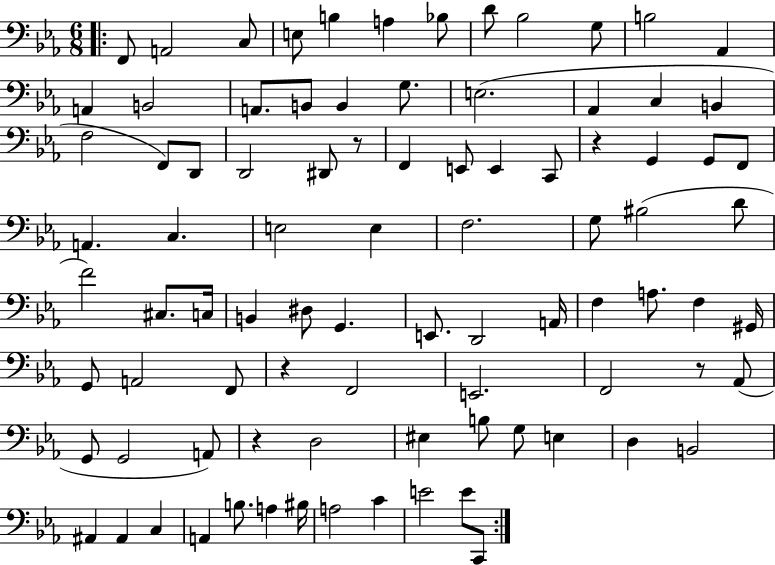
F2/e A2/h C3/e E3/e B3/q A3/q Bb3/e D4/e Bb3/h G3/e B3/h Ab2/q A2/q B2/h A2/e. B2/e B2/q G3/e. E3/h. Ab2/q C3/q B2/q F3/h F2/e D2/e D2/h D#2/e R/e F2/q E2/e E2/q C2/e R/q G2/q G2/e F2/e A2/q. C3/q. E3/h E3/q F3/h. G3/e B#3/h D4/e F4/h C#3/e. C3/s B2/q D#3/e G2/q. E2/e. D2/h A2/s F3/q A3/e. F3/q G#2/s G2/e A2/h F2/e R/q F2/h E2/h. F2/h R/e Ab2/e G2/e G2/h A2/e R/q D3/h E#3/q B3/e G3/e E3/q D3/q B2/h A#2/q A#2/q C3/q A2/q B3/e. A3/q B#3/s A3/h C4/q E4/h E4/e C2/e